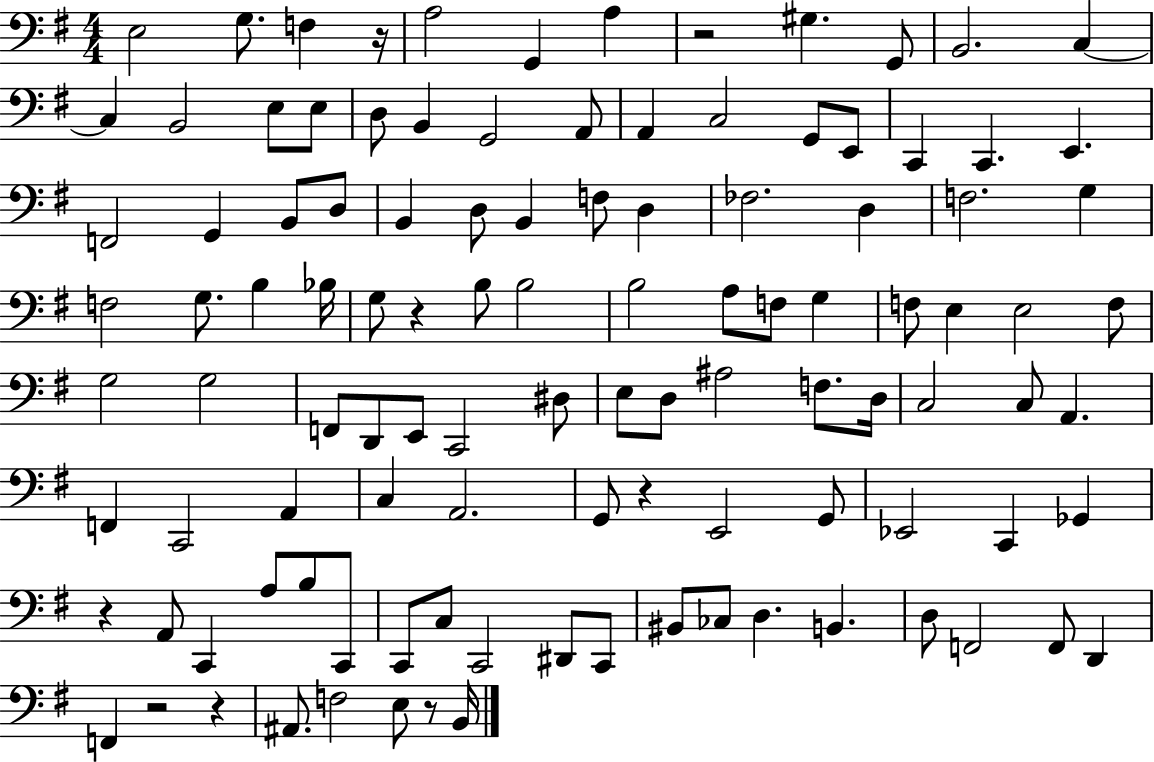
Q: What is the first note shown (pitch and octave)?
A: E3